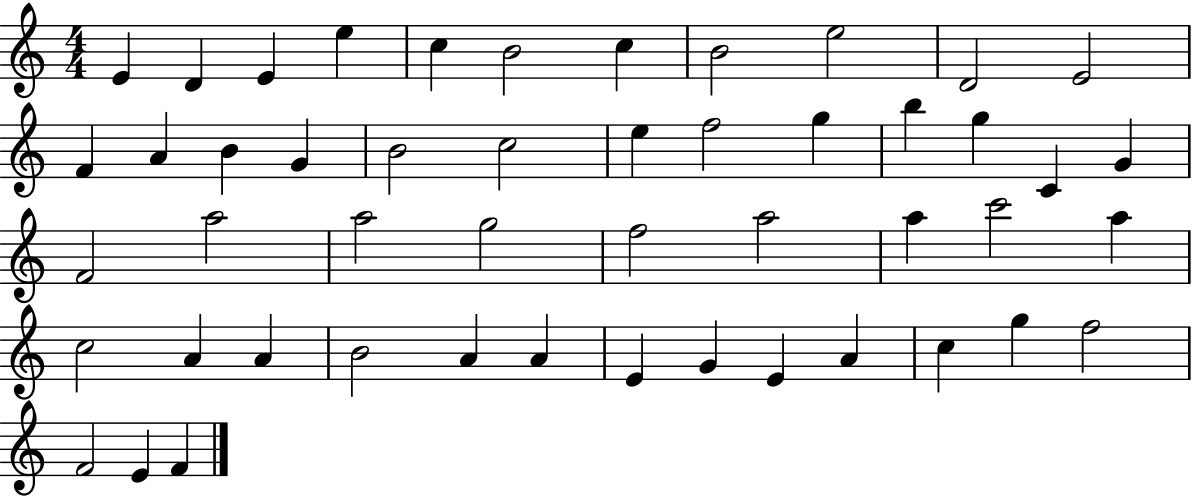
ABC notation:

X:1
T:
M:4/4
L:1/8
K:C
E2 D2 E2 e2 | c2 B4 c2 | B4 e4 | D4 E4 |
F2 A2 B2 G2 | B4 c4 | e2 f4 g2 | b2 g2 C2 G2 |
F4 a4 | a4 g4 | f4 a4 | a2 c'4 a2 |
c4 A2 A2 | B4 A2 A2 | E2 G2 E2 A2 | c2 g2 f4 |
F4 E2 F2 |]